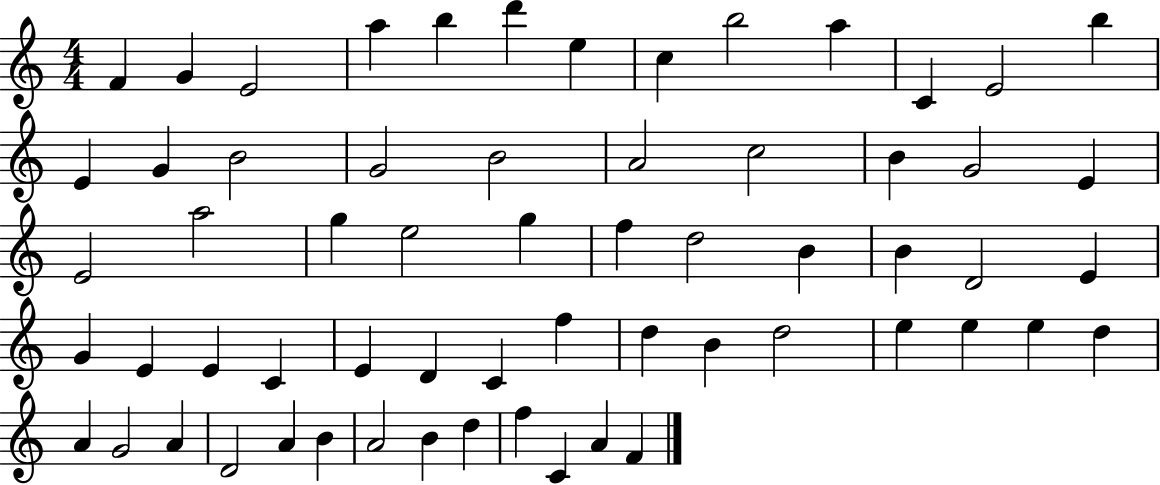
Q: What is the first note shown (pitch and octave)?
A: F4